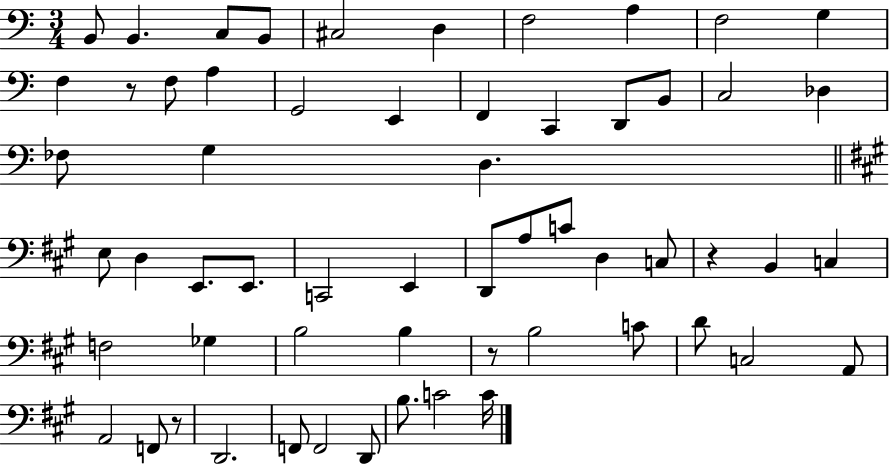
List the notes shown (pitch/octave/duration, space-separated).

B2/e B2/q. C3/e B2/e C#3/h D3/q F3/h A3/q F3/h G3/q F3/q R/e F3/e A3/q G2/h E2/q F2/q C2/q D2/e B2/e C3/h Db3/q Fb3/e G3/q D3/q. E3/e D3/q E2/e. E2/e. C2/h E2/q D2/e A3/e C4/e D3/q C3/e R/q B2/q C3/q F3/h Gb3/q B3/h B3/q R/e B3/h C4/e D4/e C3/h A2/e A2/h F2/e R/e D2/h. F2/e F2/h D2/e B3/e. C4/h C4/s